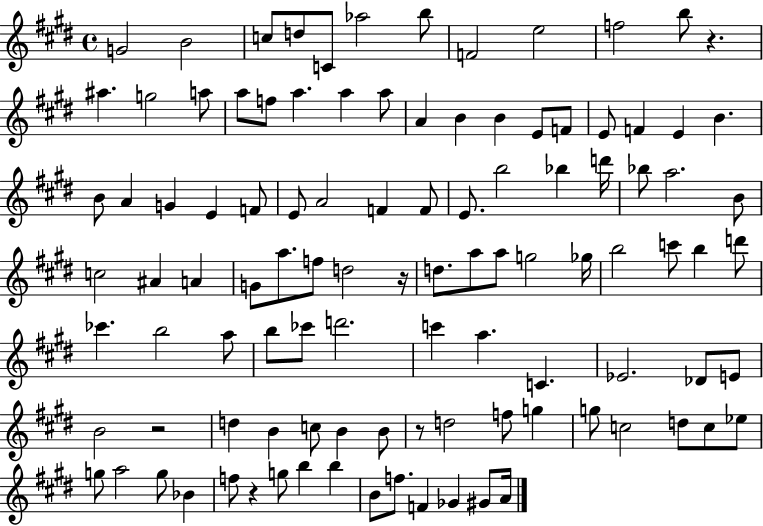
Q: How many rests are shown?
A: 5